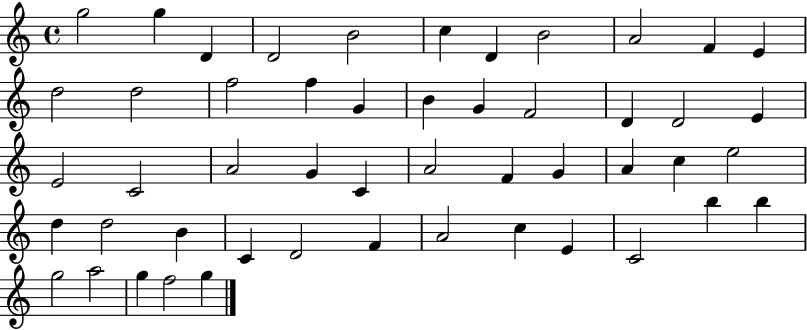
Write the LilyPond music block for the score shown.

{
  \clef treble
  \time 4/4
  \defaultTimeSignature
  \key c \major
  g''2 g''4 d'4 | d'2 b'2 | c''4 d'4 b'2 | a'2 f'4 e'4 | \break d''2 d''2 | f''2 f''4 g'4 | b'4 g'4 f'2 | d'4 d'2 e'4 | \break e'2 c'2 | a'2 g'4 c'4 | a'2 f'4 g'4 | a'4 c''4 e''2 | \break d''4 d''2 b'4 | c'4 d'2 f'4 | a'2 c''4 e'4 | c'2 b''4 b''4 | \break g''2 a''2 | g''4 f''2 g''4 | \bar "|."
}